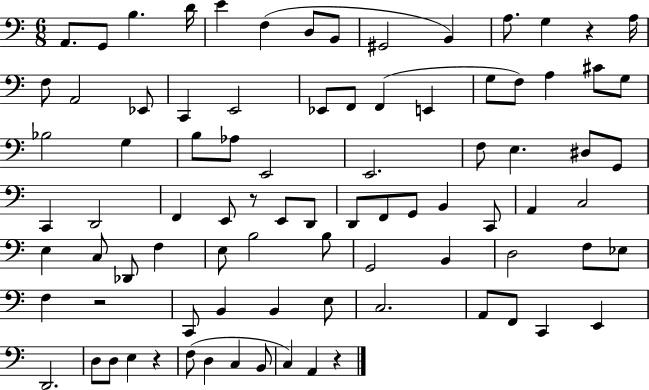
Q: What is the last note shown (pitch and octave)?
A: A2